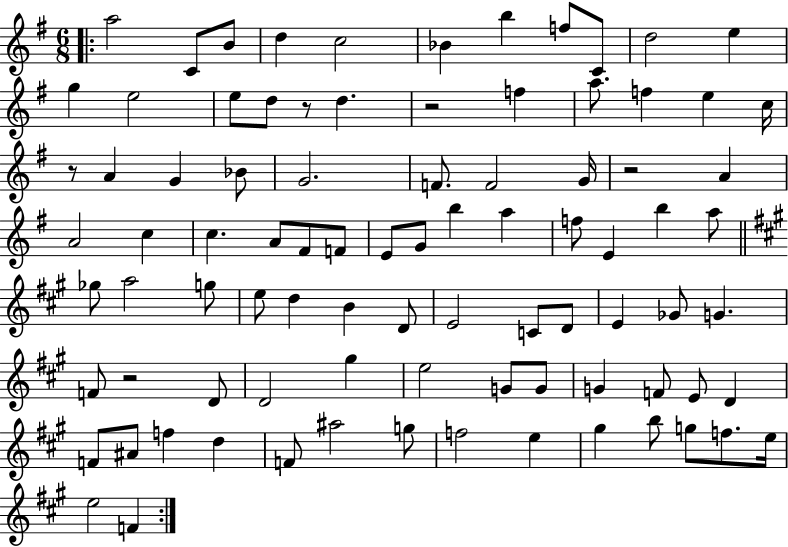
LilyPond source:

{
  \clef treble
  \numericTimeSignature
  \time 6/8
  \key g \major
  \repeat volta 2 { \bar ".|:" a''2 c'8 b'8 | d''4 c''2 | bes'4 b''4 f''8 c'8 | d''2 e''4 | \break g''4 e''2 | e''8 d''8 r8 d''4. | r2 f''4 | a''8. f''4 e''4 c''16 | \break r8 a'4 g'4 bes'8 | g'2. | f'8. f'2 g'16 | r2 a'4 | \break a'2 c''4 | c''4. a'8 fis'8 f'8 | e'8 g'8 b''4 a''4 | f''8 e'4 b''4 a''8 | \break \bar "||" \break \key a \major ges''8 a''2 g''8 | e''8 d''4 b'4 d'8 | e'2 c'8 d'8 | e'4 ges'8 g'4. | \break f'8 r2 d'8 | d'2 gis''4 | e''2 g'8 g'8 | g'4 f'8 e'8 d'4 | \break f'8 ais'8 f''4 d''4 | f'8 ais''2 g''8 | f''2 e''4 | gis''4 b''8 g''8 f''8. e''16 | \break e''2 f'4 | }
}